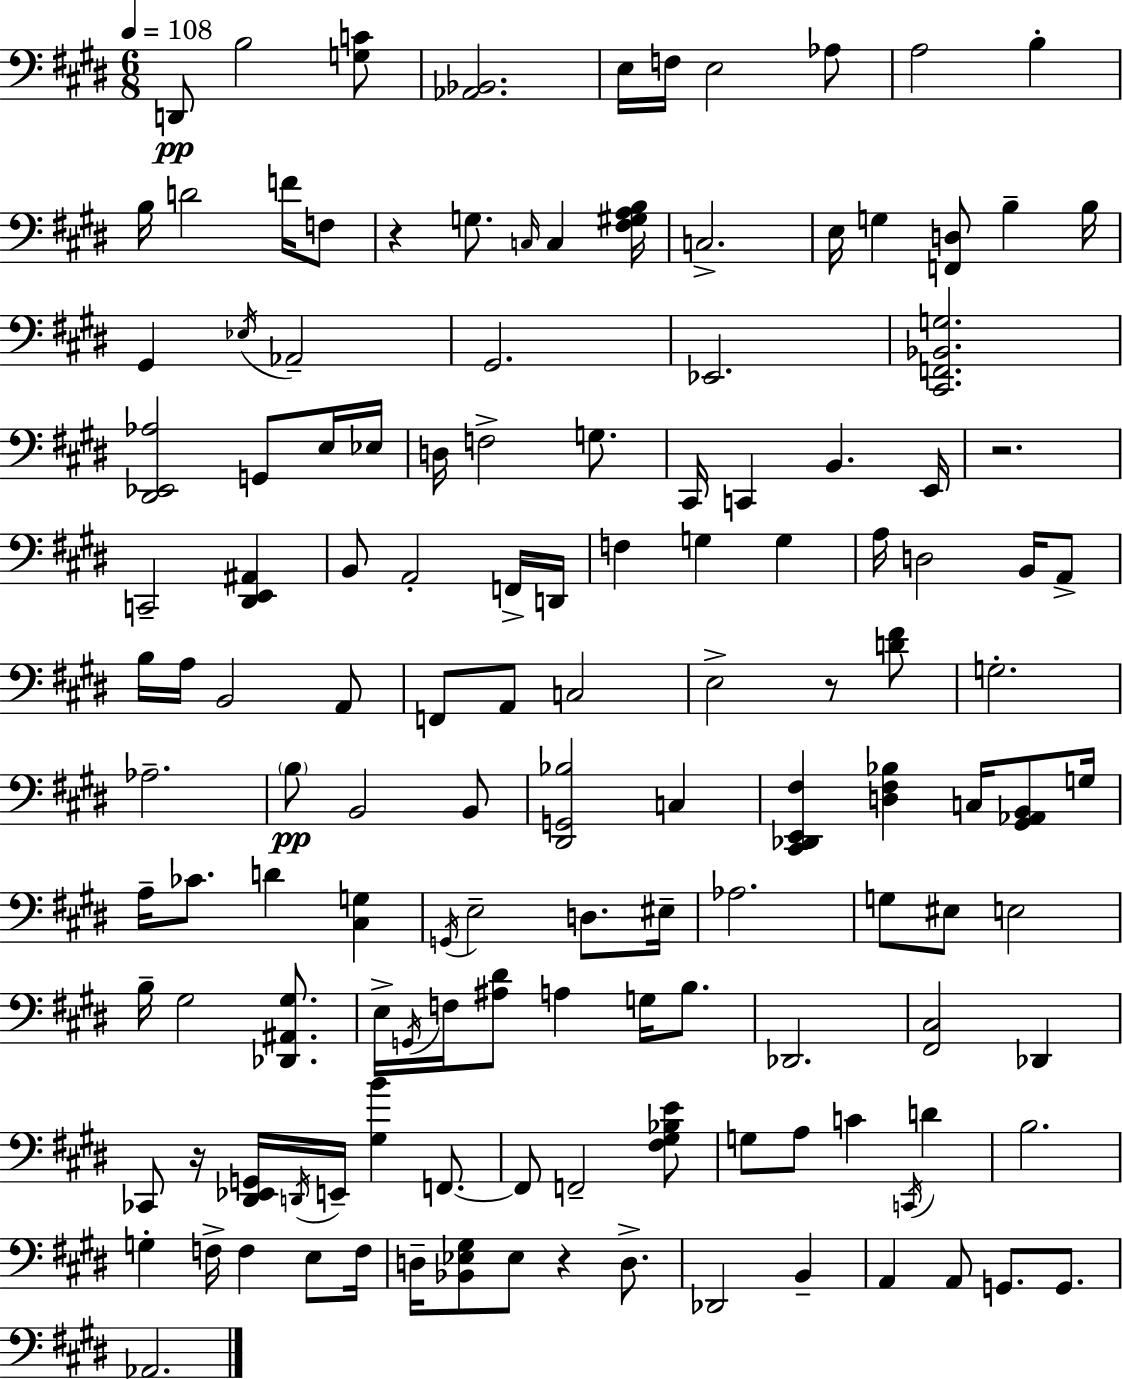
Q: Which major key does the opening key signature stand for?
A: E major